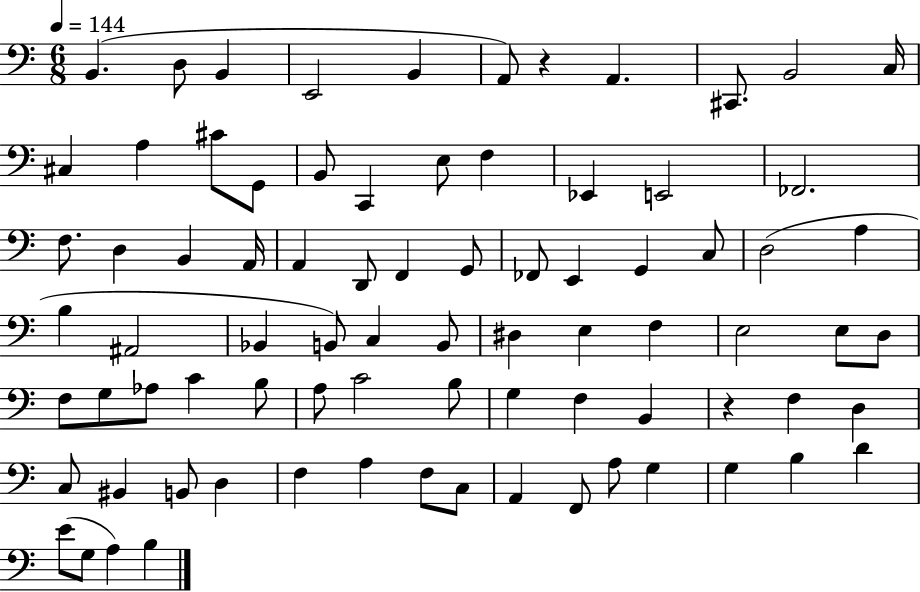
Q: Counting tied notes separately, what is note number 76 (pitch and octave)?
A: E4